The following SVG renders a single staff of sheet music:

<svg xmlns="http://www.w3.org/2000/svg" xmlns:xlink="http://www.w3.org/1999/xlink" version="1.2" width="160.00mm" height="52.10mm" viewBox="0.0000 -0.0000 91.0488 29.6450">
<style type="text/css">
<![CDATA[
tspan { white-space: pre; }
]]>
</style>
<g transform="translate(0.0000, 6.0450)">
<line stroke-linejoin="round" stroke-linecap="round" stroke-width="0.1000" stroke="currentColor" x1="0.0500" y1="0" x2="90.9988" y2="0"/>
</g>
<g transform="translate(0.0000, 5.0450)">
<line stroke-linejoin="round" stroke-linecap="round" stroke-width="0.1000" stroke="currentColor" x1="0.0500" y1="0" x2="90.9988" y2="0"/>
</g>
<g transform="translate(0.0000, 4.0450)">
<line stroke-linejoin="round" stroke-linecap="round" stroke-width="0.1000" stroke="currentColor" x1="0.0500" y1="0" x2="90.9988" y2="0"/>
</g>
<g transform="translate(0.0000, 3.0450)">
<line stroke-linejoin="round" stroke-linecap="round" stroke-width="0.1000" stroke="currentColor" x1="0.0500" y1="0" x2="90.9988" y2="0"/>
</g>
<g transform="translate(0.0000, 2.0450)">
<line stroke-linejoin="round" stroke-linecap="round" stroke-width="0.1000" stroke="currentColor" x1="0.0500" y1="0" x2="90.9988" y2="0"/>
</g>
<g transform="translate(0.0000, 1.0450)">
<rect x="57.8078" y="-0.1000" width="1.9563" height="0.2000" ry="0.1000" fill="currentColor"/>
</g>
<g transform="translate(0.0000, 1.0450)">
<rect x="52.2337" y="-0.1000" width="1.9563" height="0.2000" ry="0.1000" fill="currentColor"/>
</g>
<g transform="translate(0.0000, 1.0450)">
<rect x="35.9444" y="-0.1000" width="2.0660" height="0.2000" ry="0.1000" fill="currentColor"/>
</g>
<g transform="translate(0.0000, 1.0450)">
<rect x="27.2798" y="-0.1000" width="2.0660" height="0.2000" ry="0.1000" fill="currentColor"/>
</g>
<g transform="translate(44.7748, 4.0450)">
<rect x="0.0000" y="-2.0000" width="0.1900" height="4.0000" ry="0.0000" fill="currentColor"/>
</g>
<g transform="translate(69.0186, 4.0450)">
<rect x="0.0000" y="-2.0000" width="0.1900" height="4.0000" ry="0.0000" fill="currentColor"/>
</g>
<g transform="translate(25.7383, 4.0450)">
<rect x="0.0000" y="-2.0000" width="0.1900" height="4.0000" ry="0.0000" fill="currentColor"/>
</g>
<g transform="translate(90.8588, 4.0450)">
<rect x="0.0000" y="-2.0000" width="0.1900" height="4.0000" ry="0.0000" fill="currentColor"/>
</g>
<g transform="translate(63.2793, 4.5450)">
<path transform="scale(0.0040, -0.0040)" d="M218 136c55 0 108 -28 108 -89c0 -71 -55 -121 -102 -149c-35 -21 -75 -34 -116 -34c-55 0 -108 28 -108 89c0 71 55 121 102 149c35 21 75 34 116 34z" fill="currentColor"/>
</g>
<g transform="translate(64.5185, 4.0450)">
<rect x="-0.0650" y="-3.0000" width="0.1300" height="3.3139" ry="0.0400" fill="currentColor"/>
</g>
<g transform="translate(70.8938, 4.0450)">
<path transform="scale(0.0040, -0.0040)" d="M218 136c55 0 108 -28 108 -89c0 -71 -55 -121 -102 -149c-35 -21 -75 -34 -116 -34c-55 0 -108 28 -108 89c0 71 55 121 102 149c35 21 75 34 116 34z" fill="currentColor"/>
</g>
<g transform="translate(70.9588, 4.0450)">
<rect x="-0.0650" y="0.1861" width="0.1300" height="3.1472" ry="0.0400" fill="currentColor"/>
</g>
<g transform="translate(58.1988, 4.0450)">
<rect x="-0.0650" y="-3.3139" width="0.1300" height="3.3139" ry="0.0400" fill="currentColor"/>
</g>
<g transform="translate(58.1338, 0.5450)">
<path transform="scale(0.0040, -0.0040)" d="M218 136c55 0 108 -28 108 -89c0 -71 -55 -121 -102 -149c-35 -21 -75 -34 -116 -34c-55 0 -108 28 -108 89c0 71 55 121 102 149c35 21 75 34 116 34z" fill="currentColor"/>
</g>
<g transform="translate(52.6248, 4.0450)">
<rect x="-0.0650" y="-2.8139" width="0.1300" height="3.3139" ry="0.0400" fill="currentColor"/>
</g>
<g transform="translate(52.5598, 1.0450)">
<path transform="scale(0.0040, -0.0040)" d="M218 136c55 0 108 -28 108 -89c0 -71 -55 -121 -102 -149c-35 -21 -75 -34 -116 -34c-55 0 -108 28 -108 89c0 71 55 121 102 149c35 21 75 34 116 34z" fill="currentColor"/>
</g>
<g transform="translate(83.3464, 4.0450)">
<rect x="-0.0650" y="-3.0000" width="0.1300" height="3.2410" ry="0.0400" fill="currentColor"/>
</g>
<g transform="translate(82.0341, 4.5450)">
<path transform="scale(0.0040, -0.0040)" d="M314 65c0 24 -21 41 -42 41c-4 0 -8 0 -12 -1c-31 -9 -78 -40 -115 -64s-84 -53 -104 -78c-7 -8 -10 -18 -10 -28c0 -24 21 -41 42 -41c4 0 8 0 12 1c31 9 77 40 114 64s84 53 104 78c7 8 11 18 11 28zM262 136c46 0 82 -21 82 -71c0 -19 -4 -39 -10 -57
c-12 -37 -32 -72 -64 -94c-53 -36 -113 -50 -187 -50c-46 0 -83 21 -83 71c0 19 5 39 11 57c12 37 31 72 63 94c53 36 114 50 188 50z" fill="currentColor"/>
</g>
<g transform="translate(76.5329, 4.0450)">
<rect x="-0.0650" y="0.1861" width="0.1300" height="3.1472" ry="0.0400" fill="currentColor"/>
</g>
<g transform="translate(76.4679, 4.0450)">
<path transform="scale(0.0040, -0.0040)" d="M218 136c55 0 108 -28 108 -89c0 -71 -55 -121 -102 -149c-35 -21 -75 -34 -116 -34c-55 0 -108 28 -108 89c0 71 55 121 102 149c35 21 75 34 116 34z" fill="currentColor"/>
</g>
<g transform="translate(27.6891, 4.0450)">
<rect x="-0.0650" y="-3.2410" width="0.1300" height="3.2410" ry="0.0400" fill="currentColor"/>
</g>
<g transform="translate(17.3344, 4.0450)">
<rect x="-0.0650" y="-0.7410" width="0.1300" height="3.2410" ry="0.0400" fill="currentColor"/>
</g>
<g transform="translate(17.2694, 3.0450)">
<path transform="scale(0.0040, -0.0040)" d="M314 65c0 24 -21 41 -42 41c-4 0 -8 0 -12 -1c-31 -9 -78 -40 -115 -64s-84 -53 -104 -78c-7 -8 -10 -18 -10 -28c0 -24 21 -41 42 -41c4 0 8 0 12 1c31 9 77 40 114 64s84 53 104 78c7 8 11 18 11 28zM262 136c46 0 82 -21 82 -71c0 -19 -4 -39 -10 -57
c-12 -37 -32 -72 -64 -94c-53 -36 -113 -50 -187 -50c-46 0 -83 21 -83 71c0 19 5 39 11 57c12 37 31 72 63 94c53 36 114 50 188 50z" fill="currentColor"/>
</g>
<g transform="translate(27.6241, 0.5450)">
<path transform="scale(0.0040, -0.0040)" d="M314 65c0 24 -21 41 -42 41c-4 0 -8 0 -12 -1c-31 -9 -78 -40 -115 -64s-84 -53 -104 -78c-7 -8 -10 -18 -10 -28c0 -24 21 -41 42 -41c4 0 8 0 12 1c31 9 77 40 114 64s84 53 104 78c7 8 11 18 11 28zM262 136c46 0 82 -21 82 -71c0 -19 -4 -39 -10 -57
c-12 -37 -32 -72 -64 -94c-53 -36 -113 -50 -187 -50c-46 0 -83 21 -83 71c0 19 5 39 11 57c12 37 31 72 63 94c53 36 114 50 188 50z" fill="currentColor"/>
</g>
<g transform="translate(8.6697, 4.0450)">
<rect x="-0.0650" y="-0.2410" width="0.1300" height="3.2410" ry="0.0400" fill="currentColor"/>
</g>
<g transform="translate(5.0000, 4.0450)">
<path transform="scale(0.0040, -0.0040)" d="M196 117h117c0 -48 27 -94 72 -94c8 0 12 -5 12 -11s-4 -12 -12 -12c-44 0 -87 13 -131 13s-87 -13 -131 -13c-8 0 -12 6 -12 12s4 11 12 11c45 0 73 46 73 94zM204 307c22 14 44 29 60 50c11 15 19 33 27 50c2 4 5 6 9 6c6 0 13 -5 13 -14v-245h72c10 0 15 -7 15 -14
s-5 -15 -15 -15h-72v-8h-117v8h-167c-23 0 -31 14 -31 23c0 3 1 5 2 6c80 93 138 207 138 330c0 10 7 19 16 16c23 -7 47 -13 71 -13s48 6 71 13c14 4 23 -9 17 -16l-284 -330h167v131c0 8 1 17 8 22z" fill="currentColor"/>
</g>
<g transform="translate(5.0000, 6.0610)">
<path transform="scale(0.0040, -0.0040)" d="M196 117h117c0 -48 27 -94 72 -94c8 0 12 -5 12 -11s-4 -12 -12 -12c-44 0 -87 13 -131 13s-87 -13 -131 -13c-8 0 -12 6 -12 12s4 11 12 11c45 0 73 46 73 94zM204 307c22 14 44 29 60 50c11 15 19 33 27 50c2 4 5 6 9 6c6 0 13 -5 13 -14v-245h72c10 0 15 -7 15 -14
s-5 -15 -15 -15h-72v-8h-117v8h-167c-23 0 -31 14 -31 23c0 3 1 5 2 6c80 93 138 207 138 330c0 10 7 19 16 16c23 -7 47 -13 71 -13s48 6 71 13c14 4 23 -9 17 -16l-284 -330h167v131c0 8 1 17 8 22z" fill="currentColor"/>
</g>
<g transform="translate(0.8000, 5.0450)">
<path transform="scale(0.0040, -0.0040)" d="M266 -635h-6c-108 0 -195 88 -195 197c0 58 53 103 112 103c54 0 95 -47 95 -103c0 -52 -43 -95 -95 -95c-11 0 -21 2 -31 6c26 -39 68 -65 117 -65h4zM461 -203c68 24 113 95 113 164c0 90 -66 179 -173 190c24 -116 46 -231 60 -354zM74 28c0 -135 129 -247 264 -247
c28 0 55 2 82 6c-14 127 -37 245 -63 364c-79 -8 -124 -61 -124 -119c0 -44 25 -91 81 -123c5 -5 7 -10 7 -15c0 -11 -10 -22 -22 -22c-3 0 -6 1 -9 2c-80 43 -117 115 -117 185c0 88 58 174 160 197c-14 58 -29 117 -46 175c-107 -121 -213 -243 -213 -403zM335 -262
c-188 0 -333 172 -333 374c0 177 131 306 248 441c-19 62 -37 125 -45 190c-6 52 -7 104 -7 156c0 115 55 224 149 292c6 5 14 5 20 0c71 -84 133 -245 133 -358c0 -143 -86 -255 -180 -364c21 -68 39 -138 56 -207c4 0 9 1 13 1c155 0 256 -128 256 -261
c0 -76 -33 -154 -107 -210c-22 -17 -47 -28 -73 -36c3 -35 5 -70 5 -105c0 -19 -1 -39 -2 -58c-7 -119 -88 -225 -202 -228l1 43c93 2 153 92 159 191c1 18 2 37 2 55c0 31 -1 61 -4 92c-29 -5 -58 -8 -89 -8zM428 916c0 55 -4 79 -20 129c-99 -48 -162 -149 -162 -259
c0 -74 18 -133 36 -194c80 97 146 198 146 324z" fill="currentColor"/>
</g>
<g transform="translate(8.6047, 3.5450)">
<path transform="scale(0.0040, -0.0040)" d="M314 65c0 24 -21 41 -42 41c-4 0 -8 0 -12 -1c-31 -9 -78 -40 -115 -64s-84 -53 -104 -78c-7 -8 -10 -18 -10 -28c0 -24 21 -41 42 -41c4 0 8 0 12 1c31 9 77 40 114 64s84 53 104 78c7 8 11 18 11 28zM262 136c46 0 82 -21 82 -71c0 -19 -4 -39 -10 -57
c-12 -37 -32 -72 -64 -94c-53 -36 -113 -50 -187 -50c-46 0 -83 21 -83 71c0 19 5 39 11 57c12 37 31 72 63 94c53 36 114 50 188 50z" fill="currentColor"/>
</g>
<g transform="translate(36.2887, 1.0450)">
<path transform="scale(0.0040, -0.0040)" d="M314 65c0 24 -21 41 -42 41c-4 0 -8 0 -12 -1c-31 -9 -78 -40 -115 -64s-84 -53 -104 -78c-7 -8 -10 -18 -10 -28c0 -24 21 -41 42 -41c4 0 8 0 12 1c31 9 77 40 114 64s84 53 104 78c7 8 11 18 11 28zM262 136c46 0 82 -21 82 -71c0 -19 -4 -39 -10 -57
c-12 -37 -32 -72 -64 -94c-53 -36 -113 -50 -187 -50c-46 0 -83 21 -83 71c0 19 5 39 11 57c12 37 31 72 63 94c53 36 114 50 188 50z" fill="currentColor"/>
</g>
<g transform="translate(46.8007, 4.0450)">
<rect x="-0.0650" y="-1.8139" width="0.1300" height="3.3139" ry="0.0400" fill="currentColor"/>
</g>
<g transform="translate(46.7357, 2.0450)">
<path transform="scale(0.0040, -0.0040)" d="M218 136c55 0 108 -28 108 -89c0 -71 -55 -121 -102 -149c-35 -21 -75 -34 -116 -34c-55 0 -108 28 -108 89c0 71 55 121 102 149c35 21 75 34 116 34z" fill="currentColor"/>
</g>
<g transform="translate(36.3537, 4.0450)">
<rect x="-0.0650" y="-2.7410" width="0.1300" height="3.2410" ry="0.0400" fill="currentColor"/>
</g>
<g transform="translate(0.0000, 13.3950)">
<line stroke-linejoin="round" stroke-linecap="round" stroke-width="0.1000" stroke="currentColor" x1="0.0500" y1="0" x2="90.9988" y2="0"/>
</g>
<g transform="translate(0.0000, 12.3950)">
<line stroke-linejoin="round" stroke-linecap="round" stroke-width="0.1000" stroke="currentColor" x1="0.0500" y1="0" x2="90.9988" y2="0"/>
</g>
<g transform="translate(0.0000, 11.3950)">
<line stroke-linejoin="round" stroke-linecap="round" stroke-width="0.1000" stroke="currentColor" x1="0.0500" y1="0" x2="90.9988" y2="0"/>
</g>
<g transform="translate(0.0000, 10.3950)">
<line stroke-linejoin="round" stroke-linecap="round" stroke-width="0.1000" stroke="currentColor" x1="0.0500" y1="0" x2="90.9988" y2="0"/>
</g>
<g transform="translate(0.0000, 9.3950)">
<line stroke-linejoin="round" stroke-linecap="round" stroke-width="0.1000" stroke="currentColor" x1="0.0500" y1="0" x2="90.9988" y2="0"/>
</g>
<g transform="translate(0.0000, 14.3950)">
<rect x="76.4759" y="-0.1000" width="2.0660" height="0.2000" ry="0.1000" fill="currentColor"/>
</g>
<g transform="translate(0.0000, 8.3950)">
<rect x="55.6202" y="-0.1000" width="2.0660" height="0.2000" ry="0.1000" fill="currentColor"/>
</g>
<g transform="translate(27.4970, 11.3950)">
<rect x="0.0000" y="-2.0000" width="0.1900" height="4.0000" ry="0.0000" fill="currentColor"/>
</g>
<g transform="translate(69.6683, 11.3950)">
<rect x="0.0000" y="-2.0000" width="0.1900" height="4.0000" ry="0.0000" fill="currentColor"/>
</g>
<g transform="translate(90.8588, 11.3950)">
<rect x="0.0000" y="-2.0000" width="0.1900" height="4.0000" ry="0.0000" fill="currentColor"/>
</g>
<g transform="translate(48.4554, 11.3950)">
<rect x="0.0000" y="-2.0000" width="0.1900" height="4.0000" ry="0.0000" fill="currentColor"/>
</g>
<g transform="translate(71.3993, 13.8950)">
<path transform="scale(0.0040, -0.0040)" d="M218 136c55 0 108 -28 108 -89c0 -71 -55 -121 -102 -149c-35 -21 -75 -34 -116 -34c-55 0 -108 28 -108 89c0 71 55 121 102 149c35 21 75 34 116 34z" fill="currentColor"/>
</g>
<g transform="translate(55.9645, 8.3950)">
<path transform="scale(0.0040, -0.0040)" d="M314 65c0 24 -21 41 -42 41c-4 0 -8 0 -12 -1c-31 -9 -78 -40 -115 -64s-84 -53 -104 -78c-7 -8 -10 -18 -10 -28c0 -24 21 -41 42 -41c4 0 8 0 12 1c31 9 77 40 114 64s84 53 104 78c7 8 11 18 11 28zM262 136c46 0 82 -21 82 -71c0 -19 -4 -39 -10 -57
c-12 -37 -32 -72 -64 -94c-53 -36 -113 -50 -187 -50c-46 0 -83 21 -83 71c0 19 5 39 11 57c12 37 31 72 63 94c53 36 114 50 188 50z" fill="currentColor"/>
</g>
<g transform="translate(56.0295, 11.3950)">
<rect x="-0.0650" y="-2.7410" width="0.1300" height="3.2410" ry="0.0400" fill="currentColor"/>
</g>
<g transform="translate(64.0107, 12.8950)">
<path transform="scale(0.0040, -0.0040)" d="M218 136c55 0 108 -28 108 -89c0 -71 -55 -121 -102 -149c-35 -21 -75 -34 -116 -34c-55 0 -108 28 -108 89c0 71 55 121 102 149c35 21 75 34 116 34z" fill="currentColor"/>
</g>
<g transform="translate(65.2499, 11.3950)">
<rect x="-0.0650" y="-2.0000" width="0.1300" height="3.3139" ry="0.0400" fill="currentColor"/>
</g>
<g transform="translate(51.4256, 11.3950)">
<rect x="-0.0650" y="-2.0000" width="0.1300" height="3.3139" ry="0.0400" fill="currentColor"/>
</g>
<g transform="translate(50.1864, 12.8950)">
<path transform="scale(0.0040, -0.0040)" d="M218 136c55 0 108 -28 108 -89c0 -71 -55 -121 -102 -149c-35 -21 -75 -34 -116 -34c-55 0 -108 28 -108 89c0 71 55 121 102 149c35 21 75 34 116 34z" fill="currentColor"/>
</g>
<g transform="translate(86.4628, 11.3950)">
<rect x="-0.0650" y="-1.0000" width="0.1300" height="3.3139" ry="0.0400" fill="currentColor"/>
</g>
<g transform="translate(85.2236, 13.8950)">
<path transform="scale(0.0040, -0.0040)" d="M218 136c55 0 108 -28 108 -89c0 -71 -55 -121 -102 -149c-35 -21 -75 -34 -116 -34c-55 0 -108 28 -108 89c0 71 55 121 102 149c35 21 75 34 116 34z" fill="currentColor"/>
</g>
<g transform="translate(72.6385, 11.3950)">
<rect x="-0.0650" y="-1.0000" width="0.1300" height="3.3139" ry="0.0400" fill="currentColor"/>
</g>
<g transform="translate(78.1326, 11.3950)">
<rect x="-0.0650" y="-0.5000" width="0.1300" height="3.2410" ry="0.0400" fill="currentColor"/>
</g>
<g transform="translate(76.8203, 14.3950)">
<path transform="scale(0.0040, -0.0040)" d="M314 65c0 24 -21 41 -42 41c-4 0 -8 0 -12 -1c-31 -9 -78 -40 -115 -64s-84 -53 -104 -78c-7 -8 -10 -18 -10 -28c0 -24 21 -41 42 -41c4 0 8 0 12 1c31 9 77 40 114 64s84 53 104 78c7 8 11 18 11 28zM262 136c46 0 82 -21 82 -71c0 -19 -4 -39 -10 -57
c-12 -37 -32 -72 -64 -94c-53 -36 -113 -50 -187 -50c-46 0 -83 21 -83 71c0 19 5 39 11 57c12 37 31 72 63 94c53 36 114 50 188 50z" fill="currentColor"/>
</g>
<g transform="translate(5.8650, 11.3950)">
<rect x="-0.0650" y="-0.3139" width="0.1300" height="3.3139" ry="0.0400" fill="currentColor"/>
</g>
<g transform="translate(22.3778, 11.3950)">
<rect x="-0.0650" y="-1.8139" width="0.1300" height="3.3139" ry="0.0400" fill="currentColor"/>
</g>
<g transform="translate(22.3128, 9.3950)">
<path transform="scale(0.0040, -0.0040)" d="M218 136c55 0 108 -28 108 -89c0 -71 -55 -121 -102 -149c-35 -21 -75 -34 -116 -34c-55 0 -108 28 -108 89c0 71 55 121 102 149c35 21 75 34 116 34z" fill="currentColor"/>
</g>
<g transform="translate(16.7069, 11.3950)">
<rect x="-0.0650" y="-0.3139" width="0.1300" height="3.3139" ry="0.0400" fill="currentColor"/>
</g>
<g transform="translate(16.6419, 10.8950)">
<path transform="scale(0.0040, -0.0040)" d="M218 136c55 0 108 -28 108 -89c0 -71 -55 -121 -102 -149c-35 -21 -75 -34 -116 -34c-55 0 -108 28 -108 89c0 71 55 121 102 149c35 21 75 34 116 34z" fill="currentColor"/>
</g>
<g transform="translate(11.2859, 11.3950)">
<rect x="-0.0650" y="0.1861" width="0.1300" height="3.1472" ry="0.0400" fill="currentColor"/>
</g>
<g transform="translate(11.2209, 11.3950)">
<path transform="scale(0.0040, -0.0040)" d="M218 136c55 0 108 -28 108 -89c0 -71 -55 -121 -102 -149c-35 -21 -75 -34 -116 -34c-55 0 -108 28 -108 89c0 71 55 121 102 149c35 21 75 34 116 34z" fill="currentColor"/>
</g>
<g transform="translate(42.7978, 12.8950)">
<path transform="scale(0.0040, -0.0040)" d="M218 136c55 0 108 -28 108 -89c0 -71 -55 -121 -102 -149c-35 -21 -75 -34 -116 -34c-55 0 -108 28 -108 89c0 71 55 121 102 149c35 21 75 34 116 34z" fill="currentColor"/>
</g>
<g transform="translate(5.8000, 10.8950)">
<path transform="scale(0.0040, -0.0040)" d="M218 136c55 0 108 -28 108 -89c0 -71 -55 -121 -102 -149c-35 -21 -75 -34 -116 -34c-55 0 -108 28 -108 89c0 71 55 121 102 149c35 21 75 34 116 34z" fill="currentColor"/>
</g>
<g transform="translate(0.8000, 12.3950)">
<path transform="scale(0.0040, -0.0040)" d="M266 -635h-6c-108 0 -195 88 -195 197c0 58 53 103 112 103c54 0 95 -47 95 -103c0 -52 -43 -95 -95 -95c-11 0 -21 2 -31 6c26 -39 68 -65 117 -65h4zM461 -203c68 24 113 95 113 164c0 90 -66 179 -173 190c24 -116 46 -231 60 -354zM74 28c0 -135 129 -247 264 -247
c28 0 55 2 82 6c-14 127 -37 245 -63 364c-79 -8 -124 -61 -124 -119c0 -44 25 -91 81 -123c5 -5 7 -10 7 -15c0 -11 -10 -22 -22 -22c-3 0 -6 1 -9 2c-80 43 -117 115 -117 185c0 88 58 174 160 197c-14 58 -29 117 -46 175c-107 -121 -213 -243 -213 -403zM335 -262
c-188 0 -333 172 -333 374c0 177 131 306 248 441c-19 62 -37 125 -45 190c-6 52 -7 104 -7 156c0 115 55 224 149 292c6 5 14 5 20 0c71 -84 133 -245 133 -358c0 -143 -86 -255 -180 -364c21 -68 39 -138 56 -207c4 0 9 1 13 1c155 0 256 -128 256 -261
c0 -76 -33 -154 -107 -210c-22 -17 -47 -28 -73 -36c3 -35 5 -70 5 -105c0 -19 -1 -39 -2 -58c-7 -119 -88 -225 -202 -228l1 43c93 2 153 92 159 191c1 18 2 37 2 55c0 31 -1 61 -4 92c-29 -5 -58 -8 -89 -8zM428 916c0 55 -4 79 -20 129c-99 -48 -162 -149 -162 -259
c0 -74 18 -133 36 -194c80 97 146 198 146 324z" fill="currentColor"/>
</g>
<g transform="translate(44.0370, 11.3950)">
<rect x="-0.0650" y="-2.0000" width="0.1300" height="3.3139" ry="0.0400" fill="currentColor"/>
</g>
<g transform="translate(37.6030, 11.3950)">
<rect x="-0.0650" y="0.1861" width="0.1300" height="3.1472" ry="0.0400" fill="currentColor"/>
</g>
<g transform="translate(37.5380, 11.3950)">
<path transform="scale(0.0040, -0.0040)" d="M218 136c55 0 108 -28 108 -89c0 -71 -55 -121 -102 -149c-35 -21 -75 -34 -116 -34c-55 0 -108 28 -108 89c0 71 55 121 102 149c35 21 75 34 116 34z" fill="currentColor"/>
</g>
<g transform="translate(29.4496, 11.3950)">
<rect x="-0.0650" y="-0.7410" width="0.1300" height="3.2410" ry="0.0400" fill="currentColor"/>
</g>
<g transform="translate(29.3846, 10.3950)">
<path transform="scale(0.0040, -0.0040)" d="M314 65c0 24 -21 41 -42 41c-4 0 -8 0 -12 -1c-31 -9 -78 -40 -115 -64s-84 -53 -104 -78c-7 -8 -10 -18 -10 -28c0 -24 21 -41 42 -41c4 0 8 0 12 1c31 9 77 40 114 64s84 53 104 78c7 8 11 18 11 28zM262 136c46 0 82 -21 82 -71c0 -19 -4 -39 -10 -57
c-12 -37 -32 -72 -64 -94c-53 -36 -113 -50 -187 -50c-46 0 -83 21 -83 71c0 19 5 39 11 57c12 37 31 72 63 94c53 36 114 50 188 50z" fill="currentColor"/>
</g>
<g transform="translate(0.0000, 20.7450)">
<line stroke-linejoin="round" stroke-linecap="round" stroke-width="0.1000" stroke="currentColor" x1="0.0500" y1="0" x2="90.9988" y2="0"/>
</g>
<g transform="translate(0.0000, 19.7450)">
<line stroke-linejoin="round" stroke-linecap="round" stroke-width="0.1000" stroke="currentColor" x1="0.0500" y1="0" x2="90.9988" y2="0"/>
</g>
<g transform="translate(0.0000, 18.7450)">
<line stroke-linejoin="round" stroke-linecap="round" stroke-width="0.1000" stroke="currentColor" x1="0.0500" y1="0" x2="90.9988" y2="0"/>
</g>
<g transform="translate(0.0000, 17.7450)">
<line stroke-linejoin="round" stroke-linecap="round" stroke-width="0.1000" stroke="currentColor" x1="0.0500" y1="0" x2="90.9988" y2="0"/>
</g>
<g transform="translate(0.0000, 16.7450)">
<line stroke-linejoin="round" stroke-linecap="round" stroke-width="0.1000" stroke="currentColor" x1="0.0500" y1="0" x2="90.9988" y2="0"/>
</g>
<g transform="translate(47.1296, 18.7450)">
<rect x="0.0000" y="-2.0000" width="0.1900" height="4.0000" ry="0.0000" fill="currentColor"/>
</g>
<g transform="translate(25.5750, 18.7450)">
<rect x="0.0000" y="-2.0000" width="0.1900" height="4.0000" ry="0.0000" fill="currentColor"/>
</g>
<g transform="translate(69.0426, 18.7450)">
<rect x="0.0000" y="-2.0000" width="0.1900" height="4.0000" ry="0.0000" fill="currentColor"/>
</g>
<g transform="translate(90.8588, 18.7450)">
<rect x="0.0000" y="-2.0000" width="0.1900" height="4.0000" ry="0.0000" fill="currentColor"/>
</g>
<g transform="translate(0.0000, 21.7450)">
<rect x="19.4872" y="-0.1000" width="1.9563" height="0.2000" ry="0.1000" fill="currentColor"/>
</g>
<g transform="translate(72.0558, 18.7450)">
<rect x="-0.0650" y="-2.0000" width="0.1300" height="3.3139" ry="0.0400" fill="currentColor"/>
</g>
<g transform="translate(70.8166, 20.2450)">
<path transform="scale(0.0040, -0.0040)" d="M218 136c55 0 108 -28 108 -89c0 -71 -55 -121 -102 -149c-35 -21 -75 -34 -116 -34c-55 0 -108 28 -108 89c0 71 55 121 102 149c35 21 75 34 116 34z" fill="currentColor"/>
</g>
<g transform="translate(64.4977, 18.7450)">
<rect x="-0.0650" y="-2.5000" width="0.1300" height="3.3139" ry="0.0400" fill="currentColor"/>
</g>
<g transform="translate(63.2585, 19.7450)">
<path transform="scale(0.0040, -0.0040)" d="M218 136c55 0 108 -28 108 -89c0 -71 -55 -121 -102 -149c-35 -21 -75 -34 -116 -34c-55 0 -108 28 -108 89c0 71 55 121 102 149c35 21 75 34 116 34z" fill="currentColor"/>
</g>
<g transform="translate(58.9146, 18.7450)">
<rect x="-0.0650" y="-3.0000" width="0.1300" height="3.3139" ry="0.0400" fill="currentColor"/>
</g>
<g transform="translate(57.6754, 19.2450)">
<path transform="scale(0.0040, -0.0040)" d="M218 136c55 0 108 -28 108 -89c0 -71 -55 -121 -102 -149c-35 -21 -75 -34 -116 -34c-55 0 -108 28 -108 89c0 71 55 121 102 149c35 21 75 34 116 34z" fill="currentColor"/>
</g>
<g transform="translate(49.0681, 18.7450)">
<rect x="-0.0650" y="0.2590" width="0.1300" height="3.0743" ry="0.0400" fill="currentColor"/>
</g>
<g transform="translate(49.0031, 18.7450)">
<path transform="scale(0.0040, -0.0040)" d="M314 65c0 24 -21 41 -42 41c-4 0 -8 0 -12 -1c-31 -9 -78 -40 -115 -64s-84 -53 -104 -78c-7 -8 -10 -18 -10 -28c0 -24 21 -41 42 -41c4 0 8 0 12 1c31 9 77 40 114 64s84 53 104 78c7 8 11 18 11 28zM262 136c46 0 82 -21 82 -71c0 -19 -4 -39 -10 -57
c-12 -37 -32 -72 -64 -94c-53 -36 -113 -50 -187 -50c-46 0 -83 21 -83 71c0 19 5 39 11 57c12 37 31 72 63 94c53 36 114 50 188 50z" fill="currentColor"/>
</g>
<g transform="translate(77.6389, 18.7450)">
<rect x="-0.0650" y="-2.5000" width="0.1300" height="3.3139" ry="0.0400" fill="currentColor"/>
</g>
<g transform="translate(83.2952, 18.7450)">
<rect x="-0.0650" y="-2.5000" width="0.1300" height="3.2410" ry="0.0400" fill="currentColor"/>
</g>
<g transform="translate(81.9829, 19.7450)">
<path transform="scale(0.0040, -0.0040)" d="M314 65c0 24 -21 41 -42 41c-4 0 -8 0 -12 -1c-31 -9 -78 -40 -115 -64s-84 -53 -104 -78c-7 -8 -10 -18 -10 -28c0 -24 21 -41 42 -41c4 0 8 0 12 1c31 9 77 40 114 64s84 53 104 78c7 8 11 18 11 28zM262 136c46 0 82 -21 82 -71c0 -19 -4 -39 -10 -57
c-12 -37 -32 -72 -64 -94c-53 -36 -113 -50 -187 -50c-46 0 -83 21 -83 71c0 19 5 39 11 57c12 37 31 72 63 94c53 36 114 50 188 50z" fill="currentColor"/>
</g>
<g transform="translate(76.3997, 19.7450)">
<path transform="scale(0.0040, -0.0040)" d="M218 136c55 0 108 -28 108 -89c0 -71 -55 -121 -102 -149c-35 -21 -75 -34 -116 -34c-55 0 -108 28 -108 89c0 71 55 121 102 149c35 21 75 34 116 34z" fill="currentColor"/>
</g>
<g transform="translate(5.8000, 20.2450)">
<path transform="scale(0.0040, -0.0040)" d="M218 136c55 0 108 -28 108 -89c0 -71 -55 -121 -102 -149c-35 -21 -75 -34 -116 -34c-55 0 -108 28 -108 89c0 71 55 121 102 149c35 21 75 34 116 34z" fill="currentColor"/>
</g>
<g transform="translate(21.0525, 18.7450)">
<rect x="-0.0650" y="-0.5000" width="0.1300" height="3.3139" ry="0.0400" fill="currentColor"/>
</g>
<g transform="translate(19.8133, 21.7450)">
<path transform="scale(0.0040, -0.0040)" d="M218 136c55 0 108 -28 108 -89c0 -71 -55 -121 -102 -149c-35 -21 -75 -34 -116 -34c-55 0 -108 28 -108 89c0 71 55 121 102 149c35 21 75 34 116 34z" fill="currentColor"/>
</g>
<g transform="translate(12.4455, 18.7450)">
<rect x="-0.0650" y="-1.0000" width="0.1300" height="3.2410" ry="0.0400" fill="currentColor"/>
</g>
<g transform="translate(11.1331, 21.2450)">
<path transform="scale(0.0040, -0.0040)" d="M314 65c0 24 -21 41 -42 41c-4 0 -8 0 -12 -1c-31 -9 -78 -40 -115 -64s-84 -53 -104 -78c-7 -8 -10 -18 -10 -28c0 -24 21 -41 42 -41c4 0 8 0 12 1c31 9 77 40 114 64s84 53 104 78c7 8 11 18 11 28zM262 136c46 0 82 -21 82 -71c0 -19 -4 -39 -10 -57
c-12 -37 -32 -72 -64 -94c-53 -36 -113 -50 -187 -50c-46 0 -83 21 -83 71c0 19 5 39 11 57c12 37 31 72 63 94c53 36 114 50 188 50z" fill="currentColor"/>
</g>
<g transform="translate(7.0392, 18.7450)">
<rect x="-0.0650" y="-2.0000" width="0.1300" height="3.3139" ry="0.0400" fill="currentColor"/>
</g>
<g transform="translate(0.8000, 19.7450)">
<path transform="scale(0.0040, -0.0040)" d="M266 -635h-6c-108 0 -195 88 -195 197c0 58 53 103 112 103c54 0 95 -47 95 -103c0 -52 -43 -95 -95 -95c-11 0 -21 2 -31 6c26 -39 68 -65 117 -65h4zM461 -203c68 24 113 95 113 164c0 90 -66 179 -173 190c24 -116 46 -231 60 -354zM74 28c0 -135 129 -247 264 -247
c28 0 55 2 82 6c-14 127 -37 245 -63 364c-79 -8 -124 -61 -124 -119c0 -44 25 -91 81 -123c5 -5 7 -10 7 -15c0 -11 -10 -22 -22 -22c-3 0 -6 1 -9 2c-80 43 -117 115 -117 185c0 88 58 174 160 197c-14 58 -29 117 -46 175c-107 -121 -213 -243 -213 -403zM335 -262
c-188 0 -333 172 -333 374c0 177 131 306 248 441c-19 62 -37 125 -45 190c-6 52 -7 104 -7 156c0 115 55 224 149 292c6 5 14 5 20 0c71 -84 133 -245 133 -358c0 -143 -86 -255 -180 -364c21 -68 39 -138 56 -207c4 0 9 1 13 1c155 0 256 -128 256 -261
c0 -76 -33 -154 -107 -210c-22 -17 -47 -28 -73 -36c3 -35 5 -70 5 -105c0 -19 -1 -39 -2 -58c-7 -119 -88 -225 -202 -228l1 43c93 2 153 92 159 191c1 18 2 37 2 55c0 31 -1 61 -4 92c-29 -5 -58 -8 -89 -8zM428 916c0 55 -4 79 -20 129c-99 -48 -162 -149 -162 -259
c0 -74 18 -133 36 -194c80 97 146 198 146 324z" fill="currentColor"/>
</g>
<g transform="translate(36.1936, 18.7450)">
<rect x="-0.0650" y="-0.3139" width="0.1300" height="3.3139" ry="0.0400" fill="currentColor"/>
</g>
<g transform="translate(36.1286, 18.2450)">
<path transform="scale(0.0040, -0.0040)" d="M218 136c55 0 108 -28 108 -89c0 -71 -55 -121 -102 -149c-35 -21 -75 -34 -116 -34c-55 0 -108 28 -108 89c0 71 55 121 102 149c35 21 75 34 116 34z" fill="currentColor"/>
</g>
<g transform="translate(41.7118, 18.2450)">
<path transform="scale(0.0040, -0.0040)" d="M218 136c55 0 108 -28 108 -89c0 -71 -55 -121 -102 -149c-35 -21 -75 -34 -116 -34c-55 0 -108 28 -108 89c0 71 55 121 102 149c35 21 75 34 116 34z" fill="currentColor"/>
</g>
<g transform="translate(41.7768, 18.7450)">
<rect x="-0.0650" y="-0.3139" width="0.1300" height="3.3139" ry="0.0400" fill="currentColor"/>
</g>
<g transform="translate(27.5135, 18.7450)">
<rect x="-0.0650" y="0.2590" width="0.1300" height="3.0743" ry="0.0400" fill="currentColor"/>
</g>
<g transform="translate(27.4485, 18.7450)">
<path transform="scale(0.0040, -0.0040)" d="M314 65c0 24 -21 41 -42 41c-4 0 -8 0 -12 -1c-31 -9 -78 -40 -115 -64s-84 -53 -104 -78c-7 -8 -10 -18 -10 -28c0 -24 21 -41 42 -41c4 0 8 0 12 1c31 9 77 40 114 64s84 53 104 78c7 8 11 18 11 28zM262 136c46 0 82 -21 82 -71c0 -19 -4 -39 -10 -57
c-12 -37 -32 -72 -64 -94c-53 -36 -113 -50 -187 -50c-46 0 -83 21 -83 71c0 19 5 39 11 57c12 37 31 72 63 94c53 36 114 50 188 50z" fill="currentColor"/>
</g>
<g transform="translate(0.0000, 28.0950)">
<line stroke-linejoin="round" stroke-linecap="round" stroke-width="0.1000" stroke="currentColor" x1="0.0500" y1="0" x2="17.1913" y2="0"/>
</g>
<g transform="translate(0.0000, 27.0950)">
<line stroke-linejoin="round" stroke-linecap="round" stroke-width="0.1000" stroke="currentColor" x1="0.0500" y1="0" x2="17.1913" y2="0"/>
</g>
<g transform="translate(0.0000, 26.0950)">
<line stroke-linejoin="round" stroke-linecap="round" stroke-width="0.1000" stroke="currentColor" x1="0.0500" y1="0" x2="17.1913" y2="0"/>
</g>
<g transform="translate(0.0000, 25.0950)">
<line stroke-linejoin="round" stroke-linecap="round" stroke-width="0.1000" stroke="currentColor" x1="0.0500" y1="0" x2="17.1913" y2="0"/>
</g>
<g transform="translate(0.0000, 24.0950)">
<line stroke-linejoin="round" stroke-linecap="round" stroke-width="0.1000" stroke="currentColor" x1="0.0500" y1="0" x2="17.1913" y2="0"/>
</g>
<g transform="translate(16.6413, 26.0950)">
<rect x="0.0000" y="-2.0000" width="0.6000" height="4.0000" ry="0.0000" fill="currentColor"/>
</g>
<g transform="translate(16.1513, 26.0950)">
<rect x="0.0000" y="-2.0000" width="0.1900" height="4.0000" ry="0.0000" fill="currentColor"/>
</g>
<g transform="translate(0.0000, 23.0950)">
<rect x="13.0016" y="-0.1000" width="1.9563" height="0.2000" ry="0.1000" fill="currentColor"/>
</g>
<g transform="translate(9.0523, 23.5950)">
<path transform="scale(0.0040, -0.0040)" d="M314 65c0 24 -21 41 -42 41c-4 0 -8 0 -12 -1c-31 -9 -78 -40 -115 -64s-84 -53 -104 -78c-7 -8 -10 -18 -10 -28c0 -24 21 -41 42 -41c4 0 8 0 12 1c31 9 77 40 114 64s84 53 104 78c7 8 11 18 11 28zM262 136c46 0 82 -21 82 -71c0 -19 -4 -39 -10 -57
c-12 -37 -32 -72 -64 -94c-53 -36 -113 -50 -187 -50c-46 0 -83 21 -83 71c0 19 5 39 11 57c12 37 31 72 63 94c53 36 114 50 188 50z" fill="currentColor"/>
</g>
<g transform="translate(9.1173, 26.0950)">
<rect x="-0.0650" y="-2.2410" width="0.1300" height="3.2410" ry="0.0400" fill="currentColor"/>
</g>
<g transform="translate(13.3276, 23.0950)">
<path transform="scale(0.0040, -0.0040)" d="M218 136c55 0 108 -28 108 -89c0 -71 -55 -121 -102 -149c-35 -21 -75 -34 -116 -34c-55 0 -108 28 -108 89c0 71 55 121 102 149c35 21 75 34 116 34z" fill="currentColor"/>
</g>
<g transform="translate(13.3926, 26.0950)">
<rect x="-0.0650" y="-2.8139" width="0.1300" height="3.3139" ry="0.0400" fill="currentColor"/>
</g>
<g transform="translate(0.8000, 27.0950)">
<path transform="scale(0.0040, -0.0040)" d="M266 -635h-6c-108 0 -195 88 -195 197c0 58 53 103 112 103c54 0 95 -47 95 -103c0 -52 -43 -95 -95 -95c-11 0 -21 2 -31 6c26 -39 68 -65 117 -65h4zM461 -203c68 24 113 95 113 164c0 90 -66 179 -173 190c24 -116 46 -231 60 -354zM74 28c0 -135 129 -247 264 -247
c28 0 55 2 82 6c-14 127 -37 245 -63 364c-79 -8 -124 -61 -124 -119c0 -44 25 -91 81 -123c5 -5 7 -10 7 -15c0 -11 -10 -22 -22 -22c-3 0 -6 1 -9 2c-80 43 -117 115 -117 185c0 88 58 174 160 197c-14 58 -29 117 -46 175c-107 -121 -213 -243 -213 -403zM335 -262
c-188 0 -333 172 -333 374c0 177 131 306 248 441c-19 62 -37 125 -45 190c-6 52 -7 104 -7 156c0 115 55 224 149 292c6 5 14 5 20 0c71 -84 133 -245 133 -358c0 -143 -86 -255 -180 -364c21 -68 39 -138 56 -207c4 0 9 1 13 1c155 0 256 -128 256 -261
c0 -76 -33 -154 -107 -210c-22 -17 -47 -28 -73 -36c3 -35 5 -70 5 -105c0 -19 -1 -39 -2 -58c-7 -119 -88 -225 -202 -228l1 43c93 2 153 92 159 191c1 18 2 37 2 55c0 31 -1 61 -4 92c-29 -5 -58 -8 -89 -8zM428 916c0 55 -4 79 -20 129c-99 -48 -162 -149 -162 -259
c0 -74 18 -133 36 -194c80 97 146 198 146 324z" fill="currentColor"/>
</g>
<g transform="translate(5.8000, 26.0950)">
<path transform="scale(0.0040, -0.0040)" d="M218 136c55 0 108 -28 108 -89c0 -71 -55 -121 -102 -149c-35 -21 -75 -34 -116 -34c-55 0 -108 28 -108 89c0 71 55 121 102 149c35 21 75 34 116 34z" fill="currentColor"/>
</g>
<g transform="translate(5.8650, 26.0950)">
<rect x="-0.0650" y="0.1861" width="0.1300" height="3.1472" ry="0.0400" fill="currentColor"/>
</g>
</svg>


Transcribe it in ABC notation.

X:1
T:
M:4/4
L:1/8
K:C
c4 d4 | b4 a4 | f2 a2 b2 A2 | B2 B2 A4 |
c2 B2 c2 f2 | d4 B2 F2 | F2 a4 F2 | D2 C4 D2 |
F2 D4 C2 | B4 c2 c2 | B4 A2 G2 | F2 G2 G4 |
B2 g4 a2 |]